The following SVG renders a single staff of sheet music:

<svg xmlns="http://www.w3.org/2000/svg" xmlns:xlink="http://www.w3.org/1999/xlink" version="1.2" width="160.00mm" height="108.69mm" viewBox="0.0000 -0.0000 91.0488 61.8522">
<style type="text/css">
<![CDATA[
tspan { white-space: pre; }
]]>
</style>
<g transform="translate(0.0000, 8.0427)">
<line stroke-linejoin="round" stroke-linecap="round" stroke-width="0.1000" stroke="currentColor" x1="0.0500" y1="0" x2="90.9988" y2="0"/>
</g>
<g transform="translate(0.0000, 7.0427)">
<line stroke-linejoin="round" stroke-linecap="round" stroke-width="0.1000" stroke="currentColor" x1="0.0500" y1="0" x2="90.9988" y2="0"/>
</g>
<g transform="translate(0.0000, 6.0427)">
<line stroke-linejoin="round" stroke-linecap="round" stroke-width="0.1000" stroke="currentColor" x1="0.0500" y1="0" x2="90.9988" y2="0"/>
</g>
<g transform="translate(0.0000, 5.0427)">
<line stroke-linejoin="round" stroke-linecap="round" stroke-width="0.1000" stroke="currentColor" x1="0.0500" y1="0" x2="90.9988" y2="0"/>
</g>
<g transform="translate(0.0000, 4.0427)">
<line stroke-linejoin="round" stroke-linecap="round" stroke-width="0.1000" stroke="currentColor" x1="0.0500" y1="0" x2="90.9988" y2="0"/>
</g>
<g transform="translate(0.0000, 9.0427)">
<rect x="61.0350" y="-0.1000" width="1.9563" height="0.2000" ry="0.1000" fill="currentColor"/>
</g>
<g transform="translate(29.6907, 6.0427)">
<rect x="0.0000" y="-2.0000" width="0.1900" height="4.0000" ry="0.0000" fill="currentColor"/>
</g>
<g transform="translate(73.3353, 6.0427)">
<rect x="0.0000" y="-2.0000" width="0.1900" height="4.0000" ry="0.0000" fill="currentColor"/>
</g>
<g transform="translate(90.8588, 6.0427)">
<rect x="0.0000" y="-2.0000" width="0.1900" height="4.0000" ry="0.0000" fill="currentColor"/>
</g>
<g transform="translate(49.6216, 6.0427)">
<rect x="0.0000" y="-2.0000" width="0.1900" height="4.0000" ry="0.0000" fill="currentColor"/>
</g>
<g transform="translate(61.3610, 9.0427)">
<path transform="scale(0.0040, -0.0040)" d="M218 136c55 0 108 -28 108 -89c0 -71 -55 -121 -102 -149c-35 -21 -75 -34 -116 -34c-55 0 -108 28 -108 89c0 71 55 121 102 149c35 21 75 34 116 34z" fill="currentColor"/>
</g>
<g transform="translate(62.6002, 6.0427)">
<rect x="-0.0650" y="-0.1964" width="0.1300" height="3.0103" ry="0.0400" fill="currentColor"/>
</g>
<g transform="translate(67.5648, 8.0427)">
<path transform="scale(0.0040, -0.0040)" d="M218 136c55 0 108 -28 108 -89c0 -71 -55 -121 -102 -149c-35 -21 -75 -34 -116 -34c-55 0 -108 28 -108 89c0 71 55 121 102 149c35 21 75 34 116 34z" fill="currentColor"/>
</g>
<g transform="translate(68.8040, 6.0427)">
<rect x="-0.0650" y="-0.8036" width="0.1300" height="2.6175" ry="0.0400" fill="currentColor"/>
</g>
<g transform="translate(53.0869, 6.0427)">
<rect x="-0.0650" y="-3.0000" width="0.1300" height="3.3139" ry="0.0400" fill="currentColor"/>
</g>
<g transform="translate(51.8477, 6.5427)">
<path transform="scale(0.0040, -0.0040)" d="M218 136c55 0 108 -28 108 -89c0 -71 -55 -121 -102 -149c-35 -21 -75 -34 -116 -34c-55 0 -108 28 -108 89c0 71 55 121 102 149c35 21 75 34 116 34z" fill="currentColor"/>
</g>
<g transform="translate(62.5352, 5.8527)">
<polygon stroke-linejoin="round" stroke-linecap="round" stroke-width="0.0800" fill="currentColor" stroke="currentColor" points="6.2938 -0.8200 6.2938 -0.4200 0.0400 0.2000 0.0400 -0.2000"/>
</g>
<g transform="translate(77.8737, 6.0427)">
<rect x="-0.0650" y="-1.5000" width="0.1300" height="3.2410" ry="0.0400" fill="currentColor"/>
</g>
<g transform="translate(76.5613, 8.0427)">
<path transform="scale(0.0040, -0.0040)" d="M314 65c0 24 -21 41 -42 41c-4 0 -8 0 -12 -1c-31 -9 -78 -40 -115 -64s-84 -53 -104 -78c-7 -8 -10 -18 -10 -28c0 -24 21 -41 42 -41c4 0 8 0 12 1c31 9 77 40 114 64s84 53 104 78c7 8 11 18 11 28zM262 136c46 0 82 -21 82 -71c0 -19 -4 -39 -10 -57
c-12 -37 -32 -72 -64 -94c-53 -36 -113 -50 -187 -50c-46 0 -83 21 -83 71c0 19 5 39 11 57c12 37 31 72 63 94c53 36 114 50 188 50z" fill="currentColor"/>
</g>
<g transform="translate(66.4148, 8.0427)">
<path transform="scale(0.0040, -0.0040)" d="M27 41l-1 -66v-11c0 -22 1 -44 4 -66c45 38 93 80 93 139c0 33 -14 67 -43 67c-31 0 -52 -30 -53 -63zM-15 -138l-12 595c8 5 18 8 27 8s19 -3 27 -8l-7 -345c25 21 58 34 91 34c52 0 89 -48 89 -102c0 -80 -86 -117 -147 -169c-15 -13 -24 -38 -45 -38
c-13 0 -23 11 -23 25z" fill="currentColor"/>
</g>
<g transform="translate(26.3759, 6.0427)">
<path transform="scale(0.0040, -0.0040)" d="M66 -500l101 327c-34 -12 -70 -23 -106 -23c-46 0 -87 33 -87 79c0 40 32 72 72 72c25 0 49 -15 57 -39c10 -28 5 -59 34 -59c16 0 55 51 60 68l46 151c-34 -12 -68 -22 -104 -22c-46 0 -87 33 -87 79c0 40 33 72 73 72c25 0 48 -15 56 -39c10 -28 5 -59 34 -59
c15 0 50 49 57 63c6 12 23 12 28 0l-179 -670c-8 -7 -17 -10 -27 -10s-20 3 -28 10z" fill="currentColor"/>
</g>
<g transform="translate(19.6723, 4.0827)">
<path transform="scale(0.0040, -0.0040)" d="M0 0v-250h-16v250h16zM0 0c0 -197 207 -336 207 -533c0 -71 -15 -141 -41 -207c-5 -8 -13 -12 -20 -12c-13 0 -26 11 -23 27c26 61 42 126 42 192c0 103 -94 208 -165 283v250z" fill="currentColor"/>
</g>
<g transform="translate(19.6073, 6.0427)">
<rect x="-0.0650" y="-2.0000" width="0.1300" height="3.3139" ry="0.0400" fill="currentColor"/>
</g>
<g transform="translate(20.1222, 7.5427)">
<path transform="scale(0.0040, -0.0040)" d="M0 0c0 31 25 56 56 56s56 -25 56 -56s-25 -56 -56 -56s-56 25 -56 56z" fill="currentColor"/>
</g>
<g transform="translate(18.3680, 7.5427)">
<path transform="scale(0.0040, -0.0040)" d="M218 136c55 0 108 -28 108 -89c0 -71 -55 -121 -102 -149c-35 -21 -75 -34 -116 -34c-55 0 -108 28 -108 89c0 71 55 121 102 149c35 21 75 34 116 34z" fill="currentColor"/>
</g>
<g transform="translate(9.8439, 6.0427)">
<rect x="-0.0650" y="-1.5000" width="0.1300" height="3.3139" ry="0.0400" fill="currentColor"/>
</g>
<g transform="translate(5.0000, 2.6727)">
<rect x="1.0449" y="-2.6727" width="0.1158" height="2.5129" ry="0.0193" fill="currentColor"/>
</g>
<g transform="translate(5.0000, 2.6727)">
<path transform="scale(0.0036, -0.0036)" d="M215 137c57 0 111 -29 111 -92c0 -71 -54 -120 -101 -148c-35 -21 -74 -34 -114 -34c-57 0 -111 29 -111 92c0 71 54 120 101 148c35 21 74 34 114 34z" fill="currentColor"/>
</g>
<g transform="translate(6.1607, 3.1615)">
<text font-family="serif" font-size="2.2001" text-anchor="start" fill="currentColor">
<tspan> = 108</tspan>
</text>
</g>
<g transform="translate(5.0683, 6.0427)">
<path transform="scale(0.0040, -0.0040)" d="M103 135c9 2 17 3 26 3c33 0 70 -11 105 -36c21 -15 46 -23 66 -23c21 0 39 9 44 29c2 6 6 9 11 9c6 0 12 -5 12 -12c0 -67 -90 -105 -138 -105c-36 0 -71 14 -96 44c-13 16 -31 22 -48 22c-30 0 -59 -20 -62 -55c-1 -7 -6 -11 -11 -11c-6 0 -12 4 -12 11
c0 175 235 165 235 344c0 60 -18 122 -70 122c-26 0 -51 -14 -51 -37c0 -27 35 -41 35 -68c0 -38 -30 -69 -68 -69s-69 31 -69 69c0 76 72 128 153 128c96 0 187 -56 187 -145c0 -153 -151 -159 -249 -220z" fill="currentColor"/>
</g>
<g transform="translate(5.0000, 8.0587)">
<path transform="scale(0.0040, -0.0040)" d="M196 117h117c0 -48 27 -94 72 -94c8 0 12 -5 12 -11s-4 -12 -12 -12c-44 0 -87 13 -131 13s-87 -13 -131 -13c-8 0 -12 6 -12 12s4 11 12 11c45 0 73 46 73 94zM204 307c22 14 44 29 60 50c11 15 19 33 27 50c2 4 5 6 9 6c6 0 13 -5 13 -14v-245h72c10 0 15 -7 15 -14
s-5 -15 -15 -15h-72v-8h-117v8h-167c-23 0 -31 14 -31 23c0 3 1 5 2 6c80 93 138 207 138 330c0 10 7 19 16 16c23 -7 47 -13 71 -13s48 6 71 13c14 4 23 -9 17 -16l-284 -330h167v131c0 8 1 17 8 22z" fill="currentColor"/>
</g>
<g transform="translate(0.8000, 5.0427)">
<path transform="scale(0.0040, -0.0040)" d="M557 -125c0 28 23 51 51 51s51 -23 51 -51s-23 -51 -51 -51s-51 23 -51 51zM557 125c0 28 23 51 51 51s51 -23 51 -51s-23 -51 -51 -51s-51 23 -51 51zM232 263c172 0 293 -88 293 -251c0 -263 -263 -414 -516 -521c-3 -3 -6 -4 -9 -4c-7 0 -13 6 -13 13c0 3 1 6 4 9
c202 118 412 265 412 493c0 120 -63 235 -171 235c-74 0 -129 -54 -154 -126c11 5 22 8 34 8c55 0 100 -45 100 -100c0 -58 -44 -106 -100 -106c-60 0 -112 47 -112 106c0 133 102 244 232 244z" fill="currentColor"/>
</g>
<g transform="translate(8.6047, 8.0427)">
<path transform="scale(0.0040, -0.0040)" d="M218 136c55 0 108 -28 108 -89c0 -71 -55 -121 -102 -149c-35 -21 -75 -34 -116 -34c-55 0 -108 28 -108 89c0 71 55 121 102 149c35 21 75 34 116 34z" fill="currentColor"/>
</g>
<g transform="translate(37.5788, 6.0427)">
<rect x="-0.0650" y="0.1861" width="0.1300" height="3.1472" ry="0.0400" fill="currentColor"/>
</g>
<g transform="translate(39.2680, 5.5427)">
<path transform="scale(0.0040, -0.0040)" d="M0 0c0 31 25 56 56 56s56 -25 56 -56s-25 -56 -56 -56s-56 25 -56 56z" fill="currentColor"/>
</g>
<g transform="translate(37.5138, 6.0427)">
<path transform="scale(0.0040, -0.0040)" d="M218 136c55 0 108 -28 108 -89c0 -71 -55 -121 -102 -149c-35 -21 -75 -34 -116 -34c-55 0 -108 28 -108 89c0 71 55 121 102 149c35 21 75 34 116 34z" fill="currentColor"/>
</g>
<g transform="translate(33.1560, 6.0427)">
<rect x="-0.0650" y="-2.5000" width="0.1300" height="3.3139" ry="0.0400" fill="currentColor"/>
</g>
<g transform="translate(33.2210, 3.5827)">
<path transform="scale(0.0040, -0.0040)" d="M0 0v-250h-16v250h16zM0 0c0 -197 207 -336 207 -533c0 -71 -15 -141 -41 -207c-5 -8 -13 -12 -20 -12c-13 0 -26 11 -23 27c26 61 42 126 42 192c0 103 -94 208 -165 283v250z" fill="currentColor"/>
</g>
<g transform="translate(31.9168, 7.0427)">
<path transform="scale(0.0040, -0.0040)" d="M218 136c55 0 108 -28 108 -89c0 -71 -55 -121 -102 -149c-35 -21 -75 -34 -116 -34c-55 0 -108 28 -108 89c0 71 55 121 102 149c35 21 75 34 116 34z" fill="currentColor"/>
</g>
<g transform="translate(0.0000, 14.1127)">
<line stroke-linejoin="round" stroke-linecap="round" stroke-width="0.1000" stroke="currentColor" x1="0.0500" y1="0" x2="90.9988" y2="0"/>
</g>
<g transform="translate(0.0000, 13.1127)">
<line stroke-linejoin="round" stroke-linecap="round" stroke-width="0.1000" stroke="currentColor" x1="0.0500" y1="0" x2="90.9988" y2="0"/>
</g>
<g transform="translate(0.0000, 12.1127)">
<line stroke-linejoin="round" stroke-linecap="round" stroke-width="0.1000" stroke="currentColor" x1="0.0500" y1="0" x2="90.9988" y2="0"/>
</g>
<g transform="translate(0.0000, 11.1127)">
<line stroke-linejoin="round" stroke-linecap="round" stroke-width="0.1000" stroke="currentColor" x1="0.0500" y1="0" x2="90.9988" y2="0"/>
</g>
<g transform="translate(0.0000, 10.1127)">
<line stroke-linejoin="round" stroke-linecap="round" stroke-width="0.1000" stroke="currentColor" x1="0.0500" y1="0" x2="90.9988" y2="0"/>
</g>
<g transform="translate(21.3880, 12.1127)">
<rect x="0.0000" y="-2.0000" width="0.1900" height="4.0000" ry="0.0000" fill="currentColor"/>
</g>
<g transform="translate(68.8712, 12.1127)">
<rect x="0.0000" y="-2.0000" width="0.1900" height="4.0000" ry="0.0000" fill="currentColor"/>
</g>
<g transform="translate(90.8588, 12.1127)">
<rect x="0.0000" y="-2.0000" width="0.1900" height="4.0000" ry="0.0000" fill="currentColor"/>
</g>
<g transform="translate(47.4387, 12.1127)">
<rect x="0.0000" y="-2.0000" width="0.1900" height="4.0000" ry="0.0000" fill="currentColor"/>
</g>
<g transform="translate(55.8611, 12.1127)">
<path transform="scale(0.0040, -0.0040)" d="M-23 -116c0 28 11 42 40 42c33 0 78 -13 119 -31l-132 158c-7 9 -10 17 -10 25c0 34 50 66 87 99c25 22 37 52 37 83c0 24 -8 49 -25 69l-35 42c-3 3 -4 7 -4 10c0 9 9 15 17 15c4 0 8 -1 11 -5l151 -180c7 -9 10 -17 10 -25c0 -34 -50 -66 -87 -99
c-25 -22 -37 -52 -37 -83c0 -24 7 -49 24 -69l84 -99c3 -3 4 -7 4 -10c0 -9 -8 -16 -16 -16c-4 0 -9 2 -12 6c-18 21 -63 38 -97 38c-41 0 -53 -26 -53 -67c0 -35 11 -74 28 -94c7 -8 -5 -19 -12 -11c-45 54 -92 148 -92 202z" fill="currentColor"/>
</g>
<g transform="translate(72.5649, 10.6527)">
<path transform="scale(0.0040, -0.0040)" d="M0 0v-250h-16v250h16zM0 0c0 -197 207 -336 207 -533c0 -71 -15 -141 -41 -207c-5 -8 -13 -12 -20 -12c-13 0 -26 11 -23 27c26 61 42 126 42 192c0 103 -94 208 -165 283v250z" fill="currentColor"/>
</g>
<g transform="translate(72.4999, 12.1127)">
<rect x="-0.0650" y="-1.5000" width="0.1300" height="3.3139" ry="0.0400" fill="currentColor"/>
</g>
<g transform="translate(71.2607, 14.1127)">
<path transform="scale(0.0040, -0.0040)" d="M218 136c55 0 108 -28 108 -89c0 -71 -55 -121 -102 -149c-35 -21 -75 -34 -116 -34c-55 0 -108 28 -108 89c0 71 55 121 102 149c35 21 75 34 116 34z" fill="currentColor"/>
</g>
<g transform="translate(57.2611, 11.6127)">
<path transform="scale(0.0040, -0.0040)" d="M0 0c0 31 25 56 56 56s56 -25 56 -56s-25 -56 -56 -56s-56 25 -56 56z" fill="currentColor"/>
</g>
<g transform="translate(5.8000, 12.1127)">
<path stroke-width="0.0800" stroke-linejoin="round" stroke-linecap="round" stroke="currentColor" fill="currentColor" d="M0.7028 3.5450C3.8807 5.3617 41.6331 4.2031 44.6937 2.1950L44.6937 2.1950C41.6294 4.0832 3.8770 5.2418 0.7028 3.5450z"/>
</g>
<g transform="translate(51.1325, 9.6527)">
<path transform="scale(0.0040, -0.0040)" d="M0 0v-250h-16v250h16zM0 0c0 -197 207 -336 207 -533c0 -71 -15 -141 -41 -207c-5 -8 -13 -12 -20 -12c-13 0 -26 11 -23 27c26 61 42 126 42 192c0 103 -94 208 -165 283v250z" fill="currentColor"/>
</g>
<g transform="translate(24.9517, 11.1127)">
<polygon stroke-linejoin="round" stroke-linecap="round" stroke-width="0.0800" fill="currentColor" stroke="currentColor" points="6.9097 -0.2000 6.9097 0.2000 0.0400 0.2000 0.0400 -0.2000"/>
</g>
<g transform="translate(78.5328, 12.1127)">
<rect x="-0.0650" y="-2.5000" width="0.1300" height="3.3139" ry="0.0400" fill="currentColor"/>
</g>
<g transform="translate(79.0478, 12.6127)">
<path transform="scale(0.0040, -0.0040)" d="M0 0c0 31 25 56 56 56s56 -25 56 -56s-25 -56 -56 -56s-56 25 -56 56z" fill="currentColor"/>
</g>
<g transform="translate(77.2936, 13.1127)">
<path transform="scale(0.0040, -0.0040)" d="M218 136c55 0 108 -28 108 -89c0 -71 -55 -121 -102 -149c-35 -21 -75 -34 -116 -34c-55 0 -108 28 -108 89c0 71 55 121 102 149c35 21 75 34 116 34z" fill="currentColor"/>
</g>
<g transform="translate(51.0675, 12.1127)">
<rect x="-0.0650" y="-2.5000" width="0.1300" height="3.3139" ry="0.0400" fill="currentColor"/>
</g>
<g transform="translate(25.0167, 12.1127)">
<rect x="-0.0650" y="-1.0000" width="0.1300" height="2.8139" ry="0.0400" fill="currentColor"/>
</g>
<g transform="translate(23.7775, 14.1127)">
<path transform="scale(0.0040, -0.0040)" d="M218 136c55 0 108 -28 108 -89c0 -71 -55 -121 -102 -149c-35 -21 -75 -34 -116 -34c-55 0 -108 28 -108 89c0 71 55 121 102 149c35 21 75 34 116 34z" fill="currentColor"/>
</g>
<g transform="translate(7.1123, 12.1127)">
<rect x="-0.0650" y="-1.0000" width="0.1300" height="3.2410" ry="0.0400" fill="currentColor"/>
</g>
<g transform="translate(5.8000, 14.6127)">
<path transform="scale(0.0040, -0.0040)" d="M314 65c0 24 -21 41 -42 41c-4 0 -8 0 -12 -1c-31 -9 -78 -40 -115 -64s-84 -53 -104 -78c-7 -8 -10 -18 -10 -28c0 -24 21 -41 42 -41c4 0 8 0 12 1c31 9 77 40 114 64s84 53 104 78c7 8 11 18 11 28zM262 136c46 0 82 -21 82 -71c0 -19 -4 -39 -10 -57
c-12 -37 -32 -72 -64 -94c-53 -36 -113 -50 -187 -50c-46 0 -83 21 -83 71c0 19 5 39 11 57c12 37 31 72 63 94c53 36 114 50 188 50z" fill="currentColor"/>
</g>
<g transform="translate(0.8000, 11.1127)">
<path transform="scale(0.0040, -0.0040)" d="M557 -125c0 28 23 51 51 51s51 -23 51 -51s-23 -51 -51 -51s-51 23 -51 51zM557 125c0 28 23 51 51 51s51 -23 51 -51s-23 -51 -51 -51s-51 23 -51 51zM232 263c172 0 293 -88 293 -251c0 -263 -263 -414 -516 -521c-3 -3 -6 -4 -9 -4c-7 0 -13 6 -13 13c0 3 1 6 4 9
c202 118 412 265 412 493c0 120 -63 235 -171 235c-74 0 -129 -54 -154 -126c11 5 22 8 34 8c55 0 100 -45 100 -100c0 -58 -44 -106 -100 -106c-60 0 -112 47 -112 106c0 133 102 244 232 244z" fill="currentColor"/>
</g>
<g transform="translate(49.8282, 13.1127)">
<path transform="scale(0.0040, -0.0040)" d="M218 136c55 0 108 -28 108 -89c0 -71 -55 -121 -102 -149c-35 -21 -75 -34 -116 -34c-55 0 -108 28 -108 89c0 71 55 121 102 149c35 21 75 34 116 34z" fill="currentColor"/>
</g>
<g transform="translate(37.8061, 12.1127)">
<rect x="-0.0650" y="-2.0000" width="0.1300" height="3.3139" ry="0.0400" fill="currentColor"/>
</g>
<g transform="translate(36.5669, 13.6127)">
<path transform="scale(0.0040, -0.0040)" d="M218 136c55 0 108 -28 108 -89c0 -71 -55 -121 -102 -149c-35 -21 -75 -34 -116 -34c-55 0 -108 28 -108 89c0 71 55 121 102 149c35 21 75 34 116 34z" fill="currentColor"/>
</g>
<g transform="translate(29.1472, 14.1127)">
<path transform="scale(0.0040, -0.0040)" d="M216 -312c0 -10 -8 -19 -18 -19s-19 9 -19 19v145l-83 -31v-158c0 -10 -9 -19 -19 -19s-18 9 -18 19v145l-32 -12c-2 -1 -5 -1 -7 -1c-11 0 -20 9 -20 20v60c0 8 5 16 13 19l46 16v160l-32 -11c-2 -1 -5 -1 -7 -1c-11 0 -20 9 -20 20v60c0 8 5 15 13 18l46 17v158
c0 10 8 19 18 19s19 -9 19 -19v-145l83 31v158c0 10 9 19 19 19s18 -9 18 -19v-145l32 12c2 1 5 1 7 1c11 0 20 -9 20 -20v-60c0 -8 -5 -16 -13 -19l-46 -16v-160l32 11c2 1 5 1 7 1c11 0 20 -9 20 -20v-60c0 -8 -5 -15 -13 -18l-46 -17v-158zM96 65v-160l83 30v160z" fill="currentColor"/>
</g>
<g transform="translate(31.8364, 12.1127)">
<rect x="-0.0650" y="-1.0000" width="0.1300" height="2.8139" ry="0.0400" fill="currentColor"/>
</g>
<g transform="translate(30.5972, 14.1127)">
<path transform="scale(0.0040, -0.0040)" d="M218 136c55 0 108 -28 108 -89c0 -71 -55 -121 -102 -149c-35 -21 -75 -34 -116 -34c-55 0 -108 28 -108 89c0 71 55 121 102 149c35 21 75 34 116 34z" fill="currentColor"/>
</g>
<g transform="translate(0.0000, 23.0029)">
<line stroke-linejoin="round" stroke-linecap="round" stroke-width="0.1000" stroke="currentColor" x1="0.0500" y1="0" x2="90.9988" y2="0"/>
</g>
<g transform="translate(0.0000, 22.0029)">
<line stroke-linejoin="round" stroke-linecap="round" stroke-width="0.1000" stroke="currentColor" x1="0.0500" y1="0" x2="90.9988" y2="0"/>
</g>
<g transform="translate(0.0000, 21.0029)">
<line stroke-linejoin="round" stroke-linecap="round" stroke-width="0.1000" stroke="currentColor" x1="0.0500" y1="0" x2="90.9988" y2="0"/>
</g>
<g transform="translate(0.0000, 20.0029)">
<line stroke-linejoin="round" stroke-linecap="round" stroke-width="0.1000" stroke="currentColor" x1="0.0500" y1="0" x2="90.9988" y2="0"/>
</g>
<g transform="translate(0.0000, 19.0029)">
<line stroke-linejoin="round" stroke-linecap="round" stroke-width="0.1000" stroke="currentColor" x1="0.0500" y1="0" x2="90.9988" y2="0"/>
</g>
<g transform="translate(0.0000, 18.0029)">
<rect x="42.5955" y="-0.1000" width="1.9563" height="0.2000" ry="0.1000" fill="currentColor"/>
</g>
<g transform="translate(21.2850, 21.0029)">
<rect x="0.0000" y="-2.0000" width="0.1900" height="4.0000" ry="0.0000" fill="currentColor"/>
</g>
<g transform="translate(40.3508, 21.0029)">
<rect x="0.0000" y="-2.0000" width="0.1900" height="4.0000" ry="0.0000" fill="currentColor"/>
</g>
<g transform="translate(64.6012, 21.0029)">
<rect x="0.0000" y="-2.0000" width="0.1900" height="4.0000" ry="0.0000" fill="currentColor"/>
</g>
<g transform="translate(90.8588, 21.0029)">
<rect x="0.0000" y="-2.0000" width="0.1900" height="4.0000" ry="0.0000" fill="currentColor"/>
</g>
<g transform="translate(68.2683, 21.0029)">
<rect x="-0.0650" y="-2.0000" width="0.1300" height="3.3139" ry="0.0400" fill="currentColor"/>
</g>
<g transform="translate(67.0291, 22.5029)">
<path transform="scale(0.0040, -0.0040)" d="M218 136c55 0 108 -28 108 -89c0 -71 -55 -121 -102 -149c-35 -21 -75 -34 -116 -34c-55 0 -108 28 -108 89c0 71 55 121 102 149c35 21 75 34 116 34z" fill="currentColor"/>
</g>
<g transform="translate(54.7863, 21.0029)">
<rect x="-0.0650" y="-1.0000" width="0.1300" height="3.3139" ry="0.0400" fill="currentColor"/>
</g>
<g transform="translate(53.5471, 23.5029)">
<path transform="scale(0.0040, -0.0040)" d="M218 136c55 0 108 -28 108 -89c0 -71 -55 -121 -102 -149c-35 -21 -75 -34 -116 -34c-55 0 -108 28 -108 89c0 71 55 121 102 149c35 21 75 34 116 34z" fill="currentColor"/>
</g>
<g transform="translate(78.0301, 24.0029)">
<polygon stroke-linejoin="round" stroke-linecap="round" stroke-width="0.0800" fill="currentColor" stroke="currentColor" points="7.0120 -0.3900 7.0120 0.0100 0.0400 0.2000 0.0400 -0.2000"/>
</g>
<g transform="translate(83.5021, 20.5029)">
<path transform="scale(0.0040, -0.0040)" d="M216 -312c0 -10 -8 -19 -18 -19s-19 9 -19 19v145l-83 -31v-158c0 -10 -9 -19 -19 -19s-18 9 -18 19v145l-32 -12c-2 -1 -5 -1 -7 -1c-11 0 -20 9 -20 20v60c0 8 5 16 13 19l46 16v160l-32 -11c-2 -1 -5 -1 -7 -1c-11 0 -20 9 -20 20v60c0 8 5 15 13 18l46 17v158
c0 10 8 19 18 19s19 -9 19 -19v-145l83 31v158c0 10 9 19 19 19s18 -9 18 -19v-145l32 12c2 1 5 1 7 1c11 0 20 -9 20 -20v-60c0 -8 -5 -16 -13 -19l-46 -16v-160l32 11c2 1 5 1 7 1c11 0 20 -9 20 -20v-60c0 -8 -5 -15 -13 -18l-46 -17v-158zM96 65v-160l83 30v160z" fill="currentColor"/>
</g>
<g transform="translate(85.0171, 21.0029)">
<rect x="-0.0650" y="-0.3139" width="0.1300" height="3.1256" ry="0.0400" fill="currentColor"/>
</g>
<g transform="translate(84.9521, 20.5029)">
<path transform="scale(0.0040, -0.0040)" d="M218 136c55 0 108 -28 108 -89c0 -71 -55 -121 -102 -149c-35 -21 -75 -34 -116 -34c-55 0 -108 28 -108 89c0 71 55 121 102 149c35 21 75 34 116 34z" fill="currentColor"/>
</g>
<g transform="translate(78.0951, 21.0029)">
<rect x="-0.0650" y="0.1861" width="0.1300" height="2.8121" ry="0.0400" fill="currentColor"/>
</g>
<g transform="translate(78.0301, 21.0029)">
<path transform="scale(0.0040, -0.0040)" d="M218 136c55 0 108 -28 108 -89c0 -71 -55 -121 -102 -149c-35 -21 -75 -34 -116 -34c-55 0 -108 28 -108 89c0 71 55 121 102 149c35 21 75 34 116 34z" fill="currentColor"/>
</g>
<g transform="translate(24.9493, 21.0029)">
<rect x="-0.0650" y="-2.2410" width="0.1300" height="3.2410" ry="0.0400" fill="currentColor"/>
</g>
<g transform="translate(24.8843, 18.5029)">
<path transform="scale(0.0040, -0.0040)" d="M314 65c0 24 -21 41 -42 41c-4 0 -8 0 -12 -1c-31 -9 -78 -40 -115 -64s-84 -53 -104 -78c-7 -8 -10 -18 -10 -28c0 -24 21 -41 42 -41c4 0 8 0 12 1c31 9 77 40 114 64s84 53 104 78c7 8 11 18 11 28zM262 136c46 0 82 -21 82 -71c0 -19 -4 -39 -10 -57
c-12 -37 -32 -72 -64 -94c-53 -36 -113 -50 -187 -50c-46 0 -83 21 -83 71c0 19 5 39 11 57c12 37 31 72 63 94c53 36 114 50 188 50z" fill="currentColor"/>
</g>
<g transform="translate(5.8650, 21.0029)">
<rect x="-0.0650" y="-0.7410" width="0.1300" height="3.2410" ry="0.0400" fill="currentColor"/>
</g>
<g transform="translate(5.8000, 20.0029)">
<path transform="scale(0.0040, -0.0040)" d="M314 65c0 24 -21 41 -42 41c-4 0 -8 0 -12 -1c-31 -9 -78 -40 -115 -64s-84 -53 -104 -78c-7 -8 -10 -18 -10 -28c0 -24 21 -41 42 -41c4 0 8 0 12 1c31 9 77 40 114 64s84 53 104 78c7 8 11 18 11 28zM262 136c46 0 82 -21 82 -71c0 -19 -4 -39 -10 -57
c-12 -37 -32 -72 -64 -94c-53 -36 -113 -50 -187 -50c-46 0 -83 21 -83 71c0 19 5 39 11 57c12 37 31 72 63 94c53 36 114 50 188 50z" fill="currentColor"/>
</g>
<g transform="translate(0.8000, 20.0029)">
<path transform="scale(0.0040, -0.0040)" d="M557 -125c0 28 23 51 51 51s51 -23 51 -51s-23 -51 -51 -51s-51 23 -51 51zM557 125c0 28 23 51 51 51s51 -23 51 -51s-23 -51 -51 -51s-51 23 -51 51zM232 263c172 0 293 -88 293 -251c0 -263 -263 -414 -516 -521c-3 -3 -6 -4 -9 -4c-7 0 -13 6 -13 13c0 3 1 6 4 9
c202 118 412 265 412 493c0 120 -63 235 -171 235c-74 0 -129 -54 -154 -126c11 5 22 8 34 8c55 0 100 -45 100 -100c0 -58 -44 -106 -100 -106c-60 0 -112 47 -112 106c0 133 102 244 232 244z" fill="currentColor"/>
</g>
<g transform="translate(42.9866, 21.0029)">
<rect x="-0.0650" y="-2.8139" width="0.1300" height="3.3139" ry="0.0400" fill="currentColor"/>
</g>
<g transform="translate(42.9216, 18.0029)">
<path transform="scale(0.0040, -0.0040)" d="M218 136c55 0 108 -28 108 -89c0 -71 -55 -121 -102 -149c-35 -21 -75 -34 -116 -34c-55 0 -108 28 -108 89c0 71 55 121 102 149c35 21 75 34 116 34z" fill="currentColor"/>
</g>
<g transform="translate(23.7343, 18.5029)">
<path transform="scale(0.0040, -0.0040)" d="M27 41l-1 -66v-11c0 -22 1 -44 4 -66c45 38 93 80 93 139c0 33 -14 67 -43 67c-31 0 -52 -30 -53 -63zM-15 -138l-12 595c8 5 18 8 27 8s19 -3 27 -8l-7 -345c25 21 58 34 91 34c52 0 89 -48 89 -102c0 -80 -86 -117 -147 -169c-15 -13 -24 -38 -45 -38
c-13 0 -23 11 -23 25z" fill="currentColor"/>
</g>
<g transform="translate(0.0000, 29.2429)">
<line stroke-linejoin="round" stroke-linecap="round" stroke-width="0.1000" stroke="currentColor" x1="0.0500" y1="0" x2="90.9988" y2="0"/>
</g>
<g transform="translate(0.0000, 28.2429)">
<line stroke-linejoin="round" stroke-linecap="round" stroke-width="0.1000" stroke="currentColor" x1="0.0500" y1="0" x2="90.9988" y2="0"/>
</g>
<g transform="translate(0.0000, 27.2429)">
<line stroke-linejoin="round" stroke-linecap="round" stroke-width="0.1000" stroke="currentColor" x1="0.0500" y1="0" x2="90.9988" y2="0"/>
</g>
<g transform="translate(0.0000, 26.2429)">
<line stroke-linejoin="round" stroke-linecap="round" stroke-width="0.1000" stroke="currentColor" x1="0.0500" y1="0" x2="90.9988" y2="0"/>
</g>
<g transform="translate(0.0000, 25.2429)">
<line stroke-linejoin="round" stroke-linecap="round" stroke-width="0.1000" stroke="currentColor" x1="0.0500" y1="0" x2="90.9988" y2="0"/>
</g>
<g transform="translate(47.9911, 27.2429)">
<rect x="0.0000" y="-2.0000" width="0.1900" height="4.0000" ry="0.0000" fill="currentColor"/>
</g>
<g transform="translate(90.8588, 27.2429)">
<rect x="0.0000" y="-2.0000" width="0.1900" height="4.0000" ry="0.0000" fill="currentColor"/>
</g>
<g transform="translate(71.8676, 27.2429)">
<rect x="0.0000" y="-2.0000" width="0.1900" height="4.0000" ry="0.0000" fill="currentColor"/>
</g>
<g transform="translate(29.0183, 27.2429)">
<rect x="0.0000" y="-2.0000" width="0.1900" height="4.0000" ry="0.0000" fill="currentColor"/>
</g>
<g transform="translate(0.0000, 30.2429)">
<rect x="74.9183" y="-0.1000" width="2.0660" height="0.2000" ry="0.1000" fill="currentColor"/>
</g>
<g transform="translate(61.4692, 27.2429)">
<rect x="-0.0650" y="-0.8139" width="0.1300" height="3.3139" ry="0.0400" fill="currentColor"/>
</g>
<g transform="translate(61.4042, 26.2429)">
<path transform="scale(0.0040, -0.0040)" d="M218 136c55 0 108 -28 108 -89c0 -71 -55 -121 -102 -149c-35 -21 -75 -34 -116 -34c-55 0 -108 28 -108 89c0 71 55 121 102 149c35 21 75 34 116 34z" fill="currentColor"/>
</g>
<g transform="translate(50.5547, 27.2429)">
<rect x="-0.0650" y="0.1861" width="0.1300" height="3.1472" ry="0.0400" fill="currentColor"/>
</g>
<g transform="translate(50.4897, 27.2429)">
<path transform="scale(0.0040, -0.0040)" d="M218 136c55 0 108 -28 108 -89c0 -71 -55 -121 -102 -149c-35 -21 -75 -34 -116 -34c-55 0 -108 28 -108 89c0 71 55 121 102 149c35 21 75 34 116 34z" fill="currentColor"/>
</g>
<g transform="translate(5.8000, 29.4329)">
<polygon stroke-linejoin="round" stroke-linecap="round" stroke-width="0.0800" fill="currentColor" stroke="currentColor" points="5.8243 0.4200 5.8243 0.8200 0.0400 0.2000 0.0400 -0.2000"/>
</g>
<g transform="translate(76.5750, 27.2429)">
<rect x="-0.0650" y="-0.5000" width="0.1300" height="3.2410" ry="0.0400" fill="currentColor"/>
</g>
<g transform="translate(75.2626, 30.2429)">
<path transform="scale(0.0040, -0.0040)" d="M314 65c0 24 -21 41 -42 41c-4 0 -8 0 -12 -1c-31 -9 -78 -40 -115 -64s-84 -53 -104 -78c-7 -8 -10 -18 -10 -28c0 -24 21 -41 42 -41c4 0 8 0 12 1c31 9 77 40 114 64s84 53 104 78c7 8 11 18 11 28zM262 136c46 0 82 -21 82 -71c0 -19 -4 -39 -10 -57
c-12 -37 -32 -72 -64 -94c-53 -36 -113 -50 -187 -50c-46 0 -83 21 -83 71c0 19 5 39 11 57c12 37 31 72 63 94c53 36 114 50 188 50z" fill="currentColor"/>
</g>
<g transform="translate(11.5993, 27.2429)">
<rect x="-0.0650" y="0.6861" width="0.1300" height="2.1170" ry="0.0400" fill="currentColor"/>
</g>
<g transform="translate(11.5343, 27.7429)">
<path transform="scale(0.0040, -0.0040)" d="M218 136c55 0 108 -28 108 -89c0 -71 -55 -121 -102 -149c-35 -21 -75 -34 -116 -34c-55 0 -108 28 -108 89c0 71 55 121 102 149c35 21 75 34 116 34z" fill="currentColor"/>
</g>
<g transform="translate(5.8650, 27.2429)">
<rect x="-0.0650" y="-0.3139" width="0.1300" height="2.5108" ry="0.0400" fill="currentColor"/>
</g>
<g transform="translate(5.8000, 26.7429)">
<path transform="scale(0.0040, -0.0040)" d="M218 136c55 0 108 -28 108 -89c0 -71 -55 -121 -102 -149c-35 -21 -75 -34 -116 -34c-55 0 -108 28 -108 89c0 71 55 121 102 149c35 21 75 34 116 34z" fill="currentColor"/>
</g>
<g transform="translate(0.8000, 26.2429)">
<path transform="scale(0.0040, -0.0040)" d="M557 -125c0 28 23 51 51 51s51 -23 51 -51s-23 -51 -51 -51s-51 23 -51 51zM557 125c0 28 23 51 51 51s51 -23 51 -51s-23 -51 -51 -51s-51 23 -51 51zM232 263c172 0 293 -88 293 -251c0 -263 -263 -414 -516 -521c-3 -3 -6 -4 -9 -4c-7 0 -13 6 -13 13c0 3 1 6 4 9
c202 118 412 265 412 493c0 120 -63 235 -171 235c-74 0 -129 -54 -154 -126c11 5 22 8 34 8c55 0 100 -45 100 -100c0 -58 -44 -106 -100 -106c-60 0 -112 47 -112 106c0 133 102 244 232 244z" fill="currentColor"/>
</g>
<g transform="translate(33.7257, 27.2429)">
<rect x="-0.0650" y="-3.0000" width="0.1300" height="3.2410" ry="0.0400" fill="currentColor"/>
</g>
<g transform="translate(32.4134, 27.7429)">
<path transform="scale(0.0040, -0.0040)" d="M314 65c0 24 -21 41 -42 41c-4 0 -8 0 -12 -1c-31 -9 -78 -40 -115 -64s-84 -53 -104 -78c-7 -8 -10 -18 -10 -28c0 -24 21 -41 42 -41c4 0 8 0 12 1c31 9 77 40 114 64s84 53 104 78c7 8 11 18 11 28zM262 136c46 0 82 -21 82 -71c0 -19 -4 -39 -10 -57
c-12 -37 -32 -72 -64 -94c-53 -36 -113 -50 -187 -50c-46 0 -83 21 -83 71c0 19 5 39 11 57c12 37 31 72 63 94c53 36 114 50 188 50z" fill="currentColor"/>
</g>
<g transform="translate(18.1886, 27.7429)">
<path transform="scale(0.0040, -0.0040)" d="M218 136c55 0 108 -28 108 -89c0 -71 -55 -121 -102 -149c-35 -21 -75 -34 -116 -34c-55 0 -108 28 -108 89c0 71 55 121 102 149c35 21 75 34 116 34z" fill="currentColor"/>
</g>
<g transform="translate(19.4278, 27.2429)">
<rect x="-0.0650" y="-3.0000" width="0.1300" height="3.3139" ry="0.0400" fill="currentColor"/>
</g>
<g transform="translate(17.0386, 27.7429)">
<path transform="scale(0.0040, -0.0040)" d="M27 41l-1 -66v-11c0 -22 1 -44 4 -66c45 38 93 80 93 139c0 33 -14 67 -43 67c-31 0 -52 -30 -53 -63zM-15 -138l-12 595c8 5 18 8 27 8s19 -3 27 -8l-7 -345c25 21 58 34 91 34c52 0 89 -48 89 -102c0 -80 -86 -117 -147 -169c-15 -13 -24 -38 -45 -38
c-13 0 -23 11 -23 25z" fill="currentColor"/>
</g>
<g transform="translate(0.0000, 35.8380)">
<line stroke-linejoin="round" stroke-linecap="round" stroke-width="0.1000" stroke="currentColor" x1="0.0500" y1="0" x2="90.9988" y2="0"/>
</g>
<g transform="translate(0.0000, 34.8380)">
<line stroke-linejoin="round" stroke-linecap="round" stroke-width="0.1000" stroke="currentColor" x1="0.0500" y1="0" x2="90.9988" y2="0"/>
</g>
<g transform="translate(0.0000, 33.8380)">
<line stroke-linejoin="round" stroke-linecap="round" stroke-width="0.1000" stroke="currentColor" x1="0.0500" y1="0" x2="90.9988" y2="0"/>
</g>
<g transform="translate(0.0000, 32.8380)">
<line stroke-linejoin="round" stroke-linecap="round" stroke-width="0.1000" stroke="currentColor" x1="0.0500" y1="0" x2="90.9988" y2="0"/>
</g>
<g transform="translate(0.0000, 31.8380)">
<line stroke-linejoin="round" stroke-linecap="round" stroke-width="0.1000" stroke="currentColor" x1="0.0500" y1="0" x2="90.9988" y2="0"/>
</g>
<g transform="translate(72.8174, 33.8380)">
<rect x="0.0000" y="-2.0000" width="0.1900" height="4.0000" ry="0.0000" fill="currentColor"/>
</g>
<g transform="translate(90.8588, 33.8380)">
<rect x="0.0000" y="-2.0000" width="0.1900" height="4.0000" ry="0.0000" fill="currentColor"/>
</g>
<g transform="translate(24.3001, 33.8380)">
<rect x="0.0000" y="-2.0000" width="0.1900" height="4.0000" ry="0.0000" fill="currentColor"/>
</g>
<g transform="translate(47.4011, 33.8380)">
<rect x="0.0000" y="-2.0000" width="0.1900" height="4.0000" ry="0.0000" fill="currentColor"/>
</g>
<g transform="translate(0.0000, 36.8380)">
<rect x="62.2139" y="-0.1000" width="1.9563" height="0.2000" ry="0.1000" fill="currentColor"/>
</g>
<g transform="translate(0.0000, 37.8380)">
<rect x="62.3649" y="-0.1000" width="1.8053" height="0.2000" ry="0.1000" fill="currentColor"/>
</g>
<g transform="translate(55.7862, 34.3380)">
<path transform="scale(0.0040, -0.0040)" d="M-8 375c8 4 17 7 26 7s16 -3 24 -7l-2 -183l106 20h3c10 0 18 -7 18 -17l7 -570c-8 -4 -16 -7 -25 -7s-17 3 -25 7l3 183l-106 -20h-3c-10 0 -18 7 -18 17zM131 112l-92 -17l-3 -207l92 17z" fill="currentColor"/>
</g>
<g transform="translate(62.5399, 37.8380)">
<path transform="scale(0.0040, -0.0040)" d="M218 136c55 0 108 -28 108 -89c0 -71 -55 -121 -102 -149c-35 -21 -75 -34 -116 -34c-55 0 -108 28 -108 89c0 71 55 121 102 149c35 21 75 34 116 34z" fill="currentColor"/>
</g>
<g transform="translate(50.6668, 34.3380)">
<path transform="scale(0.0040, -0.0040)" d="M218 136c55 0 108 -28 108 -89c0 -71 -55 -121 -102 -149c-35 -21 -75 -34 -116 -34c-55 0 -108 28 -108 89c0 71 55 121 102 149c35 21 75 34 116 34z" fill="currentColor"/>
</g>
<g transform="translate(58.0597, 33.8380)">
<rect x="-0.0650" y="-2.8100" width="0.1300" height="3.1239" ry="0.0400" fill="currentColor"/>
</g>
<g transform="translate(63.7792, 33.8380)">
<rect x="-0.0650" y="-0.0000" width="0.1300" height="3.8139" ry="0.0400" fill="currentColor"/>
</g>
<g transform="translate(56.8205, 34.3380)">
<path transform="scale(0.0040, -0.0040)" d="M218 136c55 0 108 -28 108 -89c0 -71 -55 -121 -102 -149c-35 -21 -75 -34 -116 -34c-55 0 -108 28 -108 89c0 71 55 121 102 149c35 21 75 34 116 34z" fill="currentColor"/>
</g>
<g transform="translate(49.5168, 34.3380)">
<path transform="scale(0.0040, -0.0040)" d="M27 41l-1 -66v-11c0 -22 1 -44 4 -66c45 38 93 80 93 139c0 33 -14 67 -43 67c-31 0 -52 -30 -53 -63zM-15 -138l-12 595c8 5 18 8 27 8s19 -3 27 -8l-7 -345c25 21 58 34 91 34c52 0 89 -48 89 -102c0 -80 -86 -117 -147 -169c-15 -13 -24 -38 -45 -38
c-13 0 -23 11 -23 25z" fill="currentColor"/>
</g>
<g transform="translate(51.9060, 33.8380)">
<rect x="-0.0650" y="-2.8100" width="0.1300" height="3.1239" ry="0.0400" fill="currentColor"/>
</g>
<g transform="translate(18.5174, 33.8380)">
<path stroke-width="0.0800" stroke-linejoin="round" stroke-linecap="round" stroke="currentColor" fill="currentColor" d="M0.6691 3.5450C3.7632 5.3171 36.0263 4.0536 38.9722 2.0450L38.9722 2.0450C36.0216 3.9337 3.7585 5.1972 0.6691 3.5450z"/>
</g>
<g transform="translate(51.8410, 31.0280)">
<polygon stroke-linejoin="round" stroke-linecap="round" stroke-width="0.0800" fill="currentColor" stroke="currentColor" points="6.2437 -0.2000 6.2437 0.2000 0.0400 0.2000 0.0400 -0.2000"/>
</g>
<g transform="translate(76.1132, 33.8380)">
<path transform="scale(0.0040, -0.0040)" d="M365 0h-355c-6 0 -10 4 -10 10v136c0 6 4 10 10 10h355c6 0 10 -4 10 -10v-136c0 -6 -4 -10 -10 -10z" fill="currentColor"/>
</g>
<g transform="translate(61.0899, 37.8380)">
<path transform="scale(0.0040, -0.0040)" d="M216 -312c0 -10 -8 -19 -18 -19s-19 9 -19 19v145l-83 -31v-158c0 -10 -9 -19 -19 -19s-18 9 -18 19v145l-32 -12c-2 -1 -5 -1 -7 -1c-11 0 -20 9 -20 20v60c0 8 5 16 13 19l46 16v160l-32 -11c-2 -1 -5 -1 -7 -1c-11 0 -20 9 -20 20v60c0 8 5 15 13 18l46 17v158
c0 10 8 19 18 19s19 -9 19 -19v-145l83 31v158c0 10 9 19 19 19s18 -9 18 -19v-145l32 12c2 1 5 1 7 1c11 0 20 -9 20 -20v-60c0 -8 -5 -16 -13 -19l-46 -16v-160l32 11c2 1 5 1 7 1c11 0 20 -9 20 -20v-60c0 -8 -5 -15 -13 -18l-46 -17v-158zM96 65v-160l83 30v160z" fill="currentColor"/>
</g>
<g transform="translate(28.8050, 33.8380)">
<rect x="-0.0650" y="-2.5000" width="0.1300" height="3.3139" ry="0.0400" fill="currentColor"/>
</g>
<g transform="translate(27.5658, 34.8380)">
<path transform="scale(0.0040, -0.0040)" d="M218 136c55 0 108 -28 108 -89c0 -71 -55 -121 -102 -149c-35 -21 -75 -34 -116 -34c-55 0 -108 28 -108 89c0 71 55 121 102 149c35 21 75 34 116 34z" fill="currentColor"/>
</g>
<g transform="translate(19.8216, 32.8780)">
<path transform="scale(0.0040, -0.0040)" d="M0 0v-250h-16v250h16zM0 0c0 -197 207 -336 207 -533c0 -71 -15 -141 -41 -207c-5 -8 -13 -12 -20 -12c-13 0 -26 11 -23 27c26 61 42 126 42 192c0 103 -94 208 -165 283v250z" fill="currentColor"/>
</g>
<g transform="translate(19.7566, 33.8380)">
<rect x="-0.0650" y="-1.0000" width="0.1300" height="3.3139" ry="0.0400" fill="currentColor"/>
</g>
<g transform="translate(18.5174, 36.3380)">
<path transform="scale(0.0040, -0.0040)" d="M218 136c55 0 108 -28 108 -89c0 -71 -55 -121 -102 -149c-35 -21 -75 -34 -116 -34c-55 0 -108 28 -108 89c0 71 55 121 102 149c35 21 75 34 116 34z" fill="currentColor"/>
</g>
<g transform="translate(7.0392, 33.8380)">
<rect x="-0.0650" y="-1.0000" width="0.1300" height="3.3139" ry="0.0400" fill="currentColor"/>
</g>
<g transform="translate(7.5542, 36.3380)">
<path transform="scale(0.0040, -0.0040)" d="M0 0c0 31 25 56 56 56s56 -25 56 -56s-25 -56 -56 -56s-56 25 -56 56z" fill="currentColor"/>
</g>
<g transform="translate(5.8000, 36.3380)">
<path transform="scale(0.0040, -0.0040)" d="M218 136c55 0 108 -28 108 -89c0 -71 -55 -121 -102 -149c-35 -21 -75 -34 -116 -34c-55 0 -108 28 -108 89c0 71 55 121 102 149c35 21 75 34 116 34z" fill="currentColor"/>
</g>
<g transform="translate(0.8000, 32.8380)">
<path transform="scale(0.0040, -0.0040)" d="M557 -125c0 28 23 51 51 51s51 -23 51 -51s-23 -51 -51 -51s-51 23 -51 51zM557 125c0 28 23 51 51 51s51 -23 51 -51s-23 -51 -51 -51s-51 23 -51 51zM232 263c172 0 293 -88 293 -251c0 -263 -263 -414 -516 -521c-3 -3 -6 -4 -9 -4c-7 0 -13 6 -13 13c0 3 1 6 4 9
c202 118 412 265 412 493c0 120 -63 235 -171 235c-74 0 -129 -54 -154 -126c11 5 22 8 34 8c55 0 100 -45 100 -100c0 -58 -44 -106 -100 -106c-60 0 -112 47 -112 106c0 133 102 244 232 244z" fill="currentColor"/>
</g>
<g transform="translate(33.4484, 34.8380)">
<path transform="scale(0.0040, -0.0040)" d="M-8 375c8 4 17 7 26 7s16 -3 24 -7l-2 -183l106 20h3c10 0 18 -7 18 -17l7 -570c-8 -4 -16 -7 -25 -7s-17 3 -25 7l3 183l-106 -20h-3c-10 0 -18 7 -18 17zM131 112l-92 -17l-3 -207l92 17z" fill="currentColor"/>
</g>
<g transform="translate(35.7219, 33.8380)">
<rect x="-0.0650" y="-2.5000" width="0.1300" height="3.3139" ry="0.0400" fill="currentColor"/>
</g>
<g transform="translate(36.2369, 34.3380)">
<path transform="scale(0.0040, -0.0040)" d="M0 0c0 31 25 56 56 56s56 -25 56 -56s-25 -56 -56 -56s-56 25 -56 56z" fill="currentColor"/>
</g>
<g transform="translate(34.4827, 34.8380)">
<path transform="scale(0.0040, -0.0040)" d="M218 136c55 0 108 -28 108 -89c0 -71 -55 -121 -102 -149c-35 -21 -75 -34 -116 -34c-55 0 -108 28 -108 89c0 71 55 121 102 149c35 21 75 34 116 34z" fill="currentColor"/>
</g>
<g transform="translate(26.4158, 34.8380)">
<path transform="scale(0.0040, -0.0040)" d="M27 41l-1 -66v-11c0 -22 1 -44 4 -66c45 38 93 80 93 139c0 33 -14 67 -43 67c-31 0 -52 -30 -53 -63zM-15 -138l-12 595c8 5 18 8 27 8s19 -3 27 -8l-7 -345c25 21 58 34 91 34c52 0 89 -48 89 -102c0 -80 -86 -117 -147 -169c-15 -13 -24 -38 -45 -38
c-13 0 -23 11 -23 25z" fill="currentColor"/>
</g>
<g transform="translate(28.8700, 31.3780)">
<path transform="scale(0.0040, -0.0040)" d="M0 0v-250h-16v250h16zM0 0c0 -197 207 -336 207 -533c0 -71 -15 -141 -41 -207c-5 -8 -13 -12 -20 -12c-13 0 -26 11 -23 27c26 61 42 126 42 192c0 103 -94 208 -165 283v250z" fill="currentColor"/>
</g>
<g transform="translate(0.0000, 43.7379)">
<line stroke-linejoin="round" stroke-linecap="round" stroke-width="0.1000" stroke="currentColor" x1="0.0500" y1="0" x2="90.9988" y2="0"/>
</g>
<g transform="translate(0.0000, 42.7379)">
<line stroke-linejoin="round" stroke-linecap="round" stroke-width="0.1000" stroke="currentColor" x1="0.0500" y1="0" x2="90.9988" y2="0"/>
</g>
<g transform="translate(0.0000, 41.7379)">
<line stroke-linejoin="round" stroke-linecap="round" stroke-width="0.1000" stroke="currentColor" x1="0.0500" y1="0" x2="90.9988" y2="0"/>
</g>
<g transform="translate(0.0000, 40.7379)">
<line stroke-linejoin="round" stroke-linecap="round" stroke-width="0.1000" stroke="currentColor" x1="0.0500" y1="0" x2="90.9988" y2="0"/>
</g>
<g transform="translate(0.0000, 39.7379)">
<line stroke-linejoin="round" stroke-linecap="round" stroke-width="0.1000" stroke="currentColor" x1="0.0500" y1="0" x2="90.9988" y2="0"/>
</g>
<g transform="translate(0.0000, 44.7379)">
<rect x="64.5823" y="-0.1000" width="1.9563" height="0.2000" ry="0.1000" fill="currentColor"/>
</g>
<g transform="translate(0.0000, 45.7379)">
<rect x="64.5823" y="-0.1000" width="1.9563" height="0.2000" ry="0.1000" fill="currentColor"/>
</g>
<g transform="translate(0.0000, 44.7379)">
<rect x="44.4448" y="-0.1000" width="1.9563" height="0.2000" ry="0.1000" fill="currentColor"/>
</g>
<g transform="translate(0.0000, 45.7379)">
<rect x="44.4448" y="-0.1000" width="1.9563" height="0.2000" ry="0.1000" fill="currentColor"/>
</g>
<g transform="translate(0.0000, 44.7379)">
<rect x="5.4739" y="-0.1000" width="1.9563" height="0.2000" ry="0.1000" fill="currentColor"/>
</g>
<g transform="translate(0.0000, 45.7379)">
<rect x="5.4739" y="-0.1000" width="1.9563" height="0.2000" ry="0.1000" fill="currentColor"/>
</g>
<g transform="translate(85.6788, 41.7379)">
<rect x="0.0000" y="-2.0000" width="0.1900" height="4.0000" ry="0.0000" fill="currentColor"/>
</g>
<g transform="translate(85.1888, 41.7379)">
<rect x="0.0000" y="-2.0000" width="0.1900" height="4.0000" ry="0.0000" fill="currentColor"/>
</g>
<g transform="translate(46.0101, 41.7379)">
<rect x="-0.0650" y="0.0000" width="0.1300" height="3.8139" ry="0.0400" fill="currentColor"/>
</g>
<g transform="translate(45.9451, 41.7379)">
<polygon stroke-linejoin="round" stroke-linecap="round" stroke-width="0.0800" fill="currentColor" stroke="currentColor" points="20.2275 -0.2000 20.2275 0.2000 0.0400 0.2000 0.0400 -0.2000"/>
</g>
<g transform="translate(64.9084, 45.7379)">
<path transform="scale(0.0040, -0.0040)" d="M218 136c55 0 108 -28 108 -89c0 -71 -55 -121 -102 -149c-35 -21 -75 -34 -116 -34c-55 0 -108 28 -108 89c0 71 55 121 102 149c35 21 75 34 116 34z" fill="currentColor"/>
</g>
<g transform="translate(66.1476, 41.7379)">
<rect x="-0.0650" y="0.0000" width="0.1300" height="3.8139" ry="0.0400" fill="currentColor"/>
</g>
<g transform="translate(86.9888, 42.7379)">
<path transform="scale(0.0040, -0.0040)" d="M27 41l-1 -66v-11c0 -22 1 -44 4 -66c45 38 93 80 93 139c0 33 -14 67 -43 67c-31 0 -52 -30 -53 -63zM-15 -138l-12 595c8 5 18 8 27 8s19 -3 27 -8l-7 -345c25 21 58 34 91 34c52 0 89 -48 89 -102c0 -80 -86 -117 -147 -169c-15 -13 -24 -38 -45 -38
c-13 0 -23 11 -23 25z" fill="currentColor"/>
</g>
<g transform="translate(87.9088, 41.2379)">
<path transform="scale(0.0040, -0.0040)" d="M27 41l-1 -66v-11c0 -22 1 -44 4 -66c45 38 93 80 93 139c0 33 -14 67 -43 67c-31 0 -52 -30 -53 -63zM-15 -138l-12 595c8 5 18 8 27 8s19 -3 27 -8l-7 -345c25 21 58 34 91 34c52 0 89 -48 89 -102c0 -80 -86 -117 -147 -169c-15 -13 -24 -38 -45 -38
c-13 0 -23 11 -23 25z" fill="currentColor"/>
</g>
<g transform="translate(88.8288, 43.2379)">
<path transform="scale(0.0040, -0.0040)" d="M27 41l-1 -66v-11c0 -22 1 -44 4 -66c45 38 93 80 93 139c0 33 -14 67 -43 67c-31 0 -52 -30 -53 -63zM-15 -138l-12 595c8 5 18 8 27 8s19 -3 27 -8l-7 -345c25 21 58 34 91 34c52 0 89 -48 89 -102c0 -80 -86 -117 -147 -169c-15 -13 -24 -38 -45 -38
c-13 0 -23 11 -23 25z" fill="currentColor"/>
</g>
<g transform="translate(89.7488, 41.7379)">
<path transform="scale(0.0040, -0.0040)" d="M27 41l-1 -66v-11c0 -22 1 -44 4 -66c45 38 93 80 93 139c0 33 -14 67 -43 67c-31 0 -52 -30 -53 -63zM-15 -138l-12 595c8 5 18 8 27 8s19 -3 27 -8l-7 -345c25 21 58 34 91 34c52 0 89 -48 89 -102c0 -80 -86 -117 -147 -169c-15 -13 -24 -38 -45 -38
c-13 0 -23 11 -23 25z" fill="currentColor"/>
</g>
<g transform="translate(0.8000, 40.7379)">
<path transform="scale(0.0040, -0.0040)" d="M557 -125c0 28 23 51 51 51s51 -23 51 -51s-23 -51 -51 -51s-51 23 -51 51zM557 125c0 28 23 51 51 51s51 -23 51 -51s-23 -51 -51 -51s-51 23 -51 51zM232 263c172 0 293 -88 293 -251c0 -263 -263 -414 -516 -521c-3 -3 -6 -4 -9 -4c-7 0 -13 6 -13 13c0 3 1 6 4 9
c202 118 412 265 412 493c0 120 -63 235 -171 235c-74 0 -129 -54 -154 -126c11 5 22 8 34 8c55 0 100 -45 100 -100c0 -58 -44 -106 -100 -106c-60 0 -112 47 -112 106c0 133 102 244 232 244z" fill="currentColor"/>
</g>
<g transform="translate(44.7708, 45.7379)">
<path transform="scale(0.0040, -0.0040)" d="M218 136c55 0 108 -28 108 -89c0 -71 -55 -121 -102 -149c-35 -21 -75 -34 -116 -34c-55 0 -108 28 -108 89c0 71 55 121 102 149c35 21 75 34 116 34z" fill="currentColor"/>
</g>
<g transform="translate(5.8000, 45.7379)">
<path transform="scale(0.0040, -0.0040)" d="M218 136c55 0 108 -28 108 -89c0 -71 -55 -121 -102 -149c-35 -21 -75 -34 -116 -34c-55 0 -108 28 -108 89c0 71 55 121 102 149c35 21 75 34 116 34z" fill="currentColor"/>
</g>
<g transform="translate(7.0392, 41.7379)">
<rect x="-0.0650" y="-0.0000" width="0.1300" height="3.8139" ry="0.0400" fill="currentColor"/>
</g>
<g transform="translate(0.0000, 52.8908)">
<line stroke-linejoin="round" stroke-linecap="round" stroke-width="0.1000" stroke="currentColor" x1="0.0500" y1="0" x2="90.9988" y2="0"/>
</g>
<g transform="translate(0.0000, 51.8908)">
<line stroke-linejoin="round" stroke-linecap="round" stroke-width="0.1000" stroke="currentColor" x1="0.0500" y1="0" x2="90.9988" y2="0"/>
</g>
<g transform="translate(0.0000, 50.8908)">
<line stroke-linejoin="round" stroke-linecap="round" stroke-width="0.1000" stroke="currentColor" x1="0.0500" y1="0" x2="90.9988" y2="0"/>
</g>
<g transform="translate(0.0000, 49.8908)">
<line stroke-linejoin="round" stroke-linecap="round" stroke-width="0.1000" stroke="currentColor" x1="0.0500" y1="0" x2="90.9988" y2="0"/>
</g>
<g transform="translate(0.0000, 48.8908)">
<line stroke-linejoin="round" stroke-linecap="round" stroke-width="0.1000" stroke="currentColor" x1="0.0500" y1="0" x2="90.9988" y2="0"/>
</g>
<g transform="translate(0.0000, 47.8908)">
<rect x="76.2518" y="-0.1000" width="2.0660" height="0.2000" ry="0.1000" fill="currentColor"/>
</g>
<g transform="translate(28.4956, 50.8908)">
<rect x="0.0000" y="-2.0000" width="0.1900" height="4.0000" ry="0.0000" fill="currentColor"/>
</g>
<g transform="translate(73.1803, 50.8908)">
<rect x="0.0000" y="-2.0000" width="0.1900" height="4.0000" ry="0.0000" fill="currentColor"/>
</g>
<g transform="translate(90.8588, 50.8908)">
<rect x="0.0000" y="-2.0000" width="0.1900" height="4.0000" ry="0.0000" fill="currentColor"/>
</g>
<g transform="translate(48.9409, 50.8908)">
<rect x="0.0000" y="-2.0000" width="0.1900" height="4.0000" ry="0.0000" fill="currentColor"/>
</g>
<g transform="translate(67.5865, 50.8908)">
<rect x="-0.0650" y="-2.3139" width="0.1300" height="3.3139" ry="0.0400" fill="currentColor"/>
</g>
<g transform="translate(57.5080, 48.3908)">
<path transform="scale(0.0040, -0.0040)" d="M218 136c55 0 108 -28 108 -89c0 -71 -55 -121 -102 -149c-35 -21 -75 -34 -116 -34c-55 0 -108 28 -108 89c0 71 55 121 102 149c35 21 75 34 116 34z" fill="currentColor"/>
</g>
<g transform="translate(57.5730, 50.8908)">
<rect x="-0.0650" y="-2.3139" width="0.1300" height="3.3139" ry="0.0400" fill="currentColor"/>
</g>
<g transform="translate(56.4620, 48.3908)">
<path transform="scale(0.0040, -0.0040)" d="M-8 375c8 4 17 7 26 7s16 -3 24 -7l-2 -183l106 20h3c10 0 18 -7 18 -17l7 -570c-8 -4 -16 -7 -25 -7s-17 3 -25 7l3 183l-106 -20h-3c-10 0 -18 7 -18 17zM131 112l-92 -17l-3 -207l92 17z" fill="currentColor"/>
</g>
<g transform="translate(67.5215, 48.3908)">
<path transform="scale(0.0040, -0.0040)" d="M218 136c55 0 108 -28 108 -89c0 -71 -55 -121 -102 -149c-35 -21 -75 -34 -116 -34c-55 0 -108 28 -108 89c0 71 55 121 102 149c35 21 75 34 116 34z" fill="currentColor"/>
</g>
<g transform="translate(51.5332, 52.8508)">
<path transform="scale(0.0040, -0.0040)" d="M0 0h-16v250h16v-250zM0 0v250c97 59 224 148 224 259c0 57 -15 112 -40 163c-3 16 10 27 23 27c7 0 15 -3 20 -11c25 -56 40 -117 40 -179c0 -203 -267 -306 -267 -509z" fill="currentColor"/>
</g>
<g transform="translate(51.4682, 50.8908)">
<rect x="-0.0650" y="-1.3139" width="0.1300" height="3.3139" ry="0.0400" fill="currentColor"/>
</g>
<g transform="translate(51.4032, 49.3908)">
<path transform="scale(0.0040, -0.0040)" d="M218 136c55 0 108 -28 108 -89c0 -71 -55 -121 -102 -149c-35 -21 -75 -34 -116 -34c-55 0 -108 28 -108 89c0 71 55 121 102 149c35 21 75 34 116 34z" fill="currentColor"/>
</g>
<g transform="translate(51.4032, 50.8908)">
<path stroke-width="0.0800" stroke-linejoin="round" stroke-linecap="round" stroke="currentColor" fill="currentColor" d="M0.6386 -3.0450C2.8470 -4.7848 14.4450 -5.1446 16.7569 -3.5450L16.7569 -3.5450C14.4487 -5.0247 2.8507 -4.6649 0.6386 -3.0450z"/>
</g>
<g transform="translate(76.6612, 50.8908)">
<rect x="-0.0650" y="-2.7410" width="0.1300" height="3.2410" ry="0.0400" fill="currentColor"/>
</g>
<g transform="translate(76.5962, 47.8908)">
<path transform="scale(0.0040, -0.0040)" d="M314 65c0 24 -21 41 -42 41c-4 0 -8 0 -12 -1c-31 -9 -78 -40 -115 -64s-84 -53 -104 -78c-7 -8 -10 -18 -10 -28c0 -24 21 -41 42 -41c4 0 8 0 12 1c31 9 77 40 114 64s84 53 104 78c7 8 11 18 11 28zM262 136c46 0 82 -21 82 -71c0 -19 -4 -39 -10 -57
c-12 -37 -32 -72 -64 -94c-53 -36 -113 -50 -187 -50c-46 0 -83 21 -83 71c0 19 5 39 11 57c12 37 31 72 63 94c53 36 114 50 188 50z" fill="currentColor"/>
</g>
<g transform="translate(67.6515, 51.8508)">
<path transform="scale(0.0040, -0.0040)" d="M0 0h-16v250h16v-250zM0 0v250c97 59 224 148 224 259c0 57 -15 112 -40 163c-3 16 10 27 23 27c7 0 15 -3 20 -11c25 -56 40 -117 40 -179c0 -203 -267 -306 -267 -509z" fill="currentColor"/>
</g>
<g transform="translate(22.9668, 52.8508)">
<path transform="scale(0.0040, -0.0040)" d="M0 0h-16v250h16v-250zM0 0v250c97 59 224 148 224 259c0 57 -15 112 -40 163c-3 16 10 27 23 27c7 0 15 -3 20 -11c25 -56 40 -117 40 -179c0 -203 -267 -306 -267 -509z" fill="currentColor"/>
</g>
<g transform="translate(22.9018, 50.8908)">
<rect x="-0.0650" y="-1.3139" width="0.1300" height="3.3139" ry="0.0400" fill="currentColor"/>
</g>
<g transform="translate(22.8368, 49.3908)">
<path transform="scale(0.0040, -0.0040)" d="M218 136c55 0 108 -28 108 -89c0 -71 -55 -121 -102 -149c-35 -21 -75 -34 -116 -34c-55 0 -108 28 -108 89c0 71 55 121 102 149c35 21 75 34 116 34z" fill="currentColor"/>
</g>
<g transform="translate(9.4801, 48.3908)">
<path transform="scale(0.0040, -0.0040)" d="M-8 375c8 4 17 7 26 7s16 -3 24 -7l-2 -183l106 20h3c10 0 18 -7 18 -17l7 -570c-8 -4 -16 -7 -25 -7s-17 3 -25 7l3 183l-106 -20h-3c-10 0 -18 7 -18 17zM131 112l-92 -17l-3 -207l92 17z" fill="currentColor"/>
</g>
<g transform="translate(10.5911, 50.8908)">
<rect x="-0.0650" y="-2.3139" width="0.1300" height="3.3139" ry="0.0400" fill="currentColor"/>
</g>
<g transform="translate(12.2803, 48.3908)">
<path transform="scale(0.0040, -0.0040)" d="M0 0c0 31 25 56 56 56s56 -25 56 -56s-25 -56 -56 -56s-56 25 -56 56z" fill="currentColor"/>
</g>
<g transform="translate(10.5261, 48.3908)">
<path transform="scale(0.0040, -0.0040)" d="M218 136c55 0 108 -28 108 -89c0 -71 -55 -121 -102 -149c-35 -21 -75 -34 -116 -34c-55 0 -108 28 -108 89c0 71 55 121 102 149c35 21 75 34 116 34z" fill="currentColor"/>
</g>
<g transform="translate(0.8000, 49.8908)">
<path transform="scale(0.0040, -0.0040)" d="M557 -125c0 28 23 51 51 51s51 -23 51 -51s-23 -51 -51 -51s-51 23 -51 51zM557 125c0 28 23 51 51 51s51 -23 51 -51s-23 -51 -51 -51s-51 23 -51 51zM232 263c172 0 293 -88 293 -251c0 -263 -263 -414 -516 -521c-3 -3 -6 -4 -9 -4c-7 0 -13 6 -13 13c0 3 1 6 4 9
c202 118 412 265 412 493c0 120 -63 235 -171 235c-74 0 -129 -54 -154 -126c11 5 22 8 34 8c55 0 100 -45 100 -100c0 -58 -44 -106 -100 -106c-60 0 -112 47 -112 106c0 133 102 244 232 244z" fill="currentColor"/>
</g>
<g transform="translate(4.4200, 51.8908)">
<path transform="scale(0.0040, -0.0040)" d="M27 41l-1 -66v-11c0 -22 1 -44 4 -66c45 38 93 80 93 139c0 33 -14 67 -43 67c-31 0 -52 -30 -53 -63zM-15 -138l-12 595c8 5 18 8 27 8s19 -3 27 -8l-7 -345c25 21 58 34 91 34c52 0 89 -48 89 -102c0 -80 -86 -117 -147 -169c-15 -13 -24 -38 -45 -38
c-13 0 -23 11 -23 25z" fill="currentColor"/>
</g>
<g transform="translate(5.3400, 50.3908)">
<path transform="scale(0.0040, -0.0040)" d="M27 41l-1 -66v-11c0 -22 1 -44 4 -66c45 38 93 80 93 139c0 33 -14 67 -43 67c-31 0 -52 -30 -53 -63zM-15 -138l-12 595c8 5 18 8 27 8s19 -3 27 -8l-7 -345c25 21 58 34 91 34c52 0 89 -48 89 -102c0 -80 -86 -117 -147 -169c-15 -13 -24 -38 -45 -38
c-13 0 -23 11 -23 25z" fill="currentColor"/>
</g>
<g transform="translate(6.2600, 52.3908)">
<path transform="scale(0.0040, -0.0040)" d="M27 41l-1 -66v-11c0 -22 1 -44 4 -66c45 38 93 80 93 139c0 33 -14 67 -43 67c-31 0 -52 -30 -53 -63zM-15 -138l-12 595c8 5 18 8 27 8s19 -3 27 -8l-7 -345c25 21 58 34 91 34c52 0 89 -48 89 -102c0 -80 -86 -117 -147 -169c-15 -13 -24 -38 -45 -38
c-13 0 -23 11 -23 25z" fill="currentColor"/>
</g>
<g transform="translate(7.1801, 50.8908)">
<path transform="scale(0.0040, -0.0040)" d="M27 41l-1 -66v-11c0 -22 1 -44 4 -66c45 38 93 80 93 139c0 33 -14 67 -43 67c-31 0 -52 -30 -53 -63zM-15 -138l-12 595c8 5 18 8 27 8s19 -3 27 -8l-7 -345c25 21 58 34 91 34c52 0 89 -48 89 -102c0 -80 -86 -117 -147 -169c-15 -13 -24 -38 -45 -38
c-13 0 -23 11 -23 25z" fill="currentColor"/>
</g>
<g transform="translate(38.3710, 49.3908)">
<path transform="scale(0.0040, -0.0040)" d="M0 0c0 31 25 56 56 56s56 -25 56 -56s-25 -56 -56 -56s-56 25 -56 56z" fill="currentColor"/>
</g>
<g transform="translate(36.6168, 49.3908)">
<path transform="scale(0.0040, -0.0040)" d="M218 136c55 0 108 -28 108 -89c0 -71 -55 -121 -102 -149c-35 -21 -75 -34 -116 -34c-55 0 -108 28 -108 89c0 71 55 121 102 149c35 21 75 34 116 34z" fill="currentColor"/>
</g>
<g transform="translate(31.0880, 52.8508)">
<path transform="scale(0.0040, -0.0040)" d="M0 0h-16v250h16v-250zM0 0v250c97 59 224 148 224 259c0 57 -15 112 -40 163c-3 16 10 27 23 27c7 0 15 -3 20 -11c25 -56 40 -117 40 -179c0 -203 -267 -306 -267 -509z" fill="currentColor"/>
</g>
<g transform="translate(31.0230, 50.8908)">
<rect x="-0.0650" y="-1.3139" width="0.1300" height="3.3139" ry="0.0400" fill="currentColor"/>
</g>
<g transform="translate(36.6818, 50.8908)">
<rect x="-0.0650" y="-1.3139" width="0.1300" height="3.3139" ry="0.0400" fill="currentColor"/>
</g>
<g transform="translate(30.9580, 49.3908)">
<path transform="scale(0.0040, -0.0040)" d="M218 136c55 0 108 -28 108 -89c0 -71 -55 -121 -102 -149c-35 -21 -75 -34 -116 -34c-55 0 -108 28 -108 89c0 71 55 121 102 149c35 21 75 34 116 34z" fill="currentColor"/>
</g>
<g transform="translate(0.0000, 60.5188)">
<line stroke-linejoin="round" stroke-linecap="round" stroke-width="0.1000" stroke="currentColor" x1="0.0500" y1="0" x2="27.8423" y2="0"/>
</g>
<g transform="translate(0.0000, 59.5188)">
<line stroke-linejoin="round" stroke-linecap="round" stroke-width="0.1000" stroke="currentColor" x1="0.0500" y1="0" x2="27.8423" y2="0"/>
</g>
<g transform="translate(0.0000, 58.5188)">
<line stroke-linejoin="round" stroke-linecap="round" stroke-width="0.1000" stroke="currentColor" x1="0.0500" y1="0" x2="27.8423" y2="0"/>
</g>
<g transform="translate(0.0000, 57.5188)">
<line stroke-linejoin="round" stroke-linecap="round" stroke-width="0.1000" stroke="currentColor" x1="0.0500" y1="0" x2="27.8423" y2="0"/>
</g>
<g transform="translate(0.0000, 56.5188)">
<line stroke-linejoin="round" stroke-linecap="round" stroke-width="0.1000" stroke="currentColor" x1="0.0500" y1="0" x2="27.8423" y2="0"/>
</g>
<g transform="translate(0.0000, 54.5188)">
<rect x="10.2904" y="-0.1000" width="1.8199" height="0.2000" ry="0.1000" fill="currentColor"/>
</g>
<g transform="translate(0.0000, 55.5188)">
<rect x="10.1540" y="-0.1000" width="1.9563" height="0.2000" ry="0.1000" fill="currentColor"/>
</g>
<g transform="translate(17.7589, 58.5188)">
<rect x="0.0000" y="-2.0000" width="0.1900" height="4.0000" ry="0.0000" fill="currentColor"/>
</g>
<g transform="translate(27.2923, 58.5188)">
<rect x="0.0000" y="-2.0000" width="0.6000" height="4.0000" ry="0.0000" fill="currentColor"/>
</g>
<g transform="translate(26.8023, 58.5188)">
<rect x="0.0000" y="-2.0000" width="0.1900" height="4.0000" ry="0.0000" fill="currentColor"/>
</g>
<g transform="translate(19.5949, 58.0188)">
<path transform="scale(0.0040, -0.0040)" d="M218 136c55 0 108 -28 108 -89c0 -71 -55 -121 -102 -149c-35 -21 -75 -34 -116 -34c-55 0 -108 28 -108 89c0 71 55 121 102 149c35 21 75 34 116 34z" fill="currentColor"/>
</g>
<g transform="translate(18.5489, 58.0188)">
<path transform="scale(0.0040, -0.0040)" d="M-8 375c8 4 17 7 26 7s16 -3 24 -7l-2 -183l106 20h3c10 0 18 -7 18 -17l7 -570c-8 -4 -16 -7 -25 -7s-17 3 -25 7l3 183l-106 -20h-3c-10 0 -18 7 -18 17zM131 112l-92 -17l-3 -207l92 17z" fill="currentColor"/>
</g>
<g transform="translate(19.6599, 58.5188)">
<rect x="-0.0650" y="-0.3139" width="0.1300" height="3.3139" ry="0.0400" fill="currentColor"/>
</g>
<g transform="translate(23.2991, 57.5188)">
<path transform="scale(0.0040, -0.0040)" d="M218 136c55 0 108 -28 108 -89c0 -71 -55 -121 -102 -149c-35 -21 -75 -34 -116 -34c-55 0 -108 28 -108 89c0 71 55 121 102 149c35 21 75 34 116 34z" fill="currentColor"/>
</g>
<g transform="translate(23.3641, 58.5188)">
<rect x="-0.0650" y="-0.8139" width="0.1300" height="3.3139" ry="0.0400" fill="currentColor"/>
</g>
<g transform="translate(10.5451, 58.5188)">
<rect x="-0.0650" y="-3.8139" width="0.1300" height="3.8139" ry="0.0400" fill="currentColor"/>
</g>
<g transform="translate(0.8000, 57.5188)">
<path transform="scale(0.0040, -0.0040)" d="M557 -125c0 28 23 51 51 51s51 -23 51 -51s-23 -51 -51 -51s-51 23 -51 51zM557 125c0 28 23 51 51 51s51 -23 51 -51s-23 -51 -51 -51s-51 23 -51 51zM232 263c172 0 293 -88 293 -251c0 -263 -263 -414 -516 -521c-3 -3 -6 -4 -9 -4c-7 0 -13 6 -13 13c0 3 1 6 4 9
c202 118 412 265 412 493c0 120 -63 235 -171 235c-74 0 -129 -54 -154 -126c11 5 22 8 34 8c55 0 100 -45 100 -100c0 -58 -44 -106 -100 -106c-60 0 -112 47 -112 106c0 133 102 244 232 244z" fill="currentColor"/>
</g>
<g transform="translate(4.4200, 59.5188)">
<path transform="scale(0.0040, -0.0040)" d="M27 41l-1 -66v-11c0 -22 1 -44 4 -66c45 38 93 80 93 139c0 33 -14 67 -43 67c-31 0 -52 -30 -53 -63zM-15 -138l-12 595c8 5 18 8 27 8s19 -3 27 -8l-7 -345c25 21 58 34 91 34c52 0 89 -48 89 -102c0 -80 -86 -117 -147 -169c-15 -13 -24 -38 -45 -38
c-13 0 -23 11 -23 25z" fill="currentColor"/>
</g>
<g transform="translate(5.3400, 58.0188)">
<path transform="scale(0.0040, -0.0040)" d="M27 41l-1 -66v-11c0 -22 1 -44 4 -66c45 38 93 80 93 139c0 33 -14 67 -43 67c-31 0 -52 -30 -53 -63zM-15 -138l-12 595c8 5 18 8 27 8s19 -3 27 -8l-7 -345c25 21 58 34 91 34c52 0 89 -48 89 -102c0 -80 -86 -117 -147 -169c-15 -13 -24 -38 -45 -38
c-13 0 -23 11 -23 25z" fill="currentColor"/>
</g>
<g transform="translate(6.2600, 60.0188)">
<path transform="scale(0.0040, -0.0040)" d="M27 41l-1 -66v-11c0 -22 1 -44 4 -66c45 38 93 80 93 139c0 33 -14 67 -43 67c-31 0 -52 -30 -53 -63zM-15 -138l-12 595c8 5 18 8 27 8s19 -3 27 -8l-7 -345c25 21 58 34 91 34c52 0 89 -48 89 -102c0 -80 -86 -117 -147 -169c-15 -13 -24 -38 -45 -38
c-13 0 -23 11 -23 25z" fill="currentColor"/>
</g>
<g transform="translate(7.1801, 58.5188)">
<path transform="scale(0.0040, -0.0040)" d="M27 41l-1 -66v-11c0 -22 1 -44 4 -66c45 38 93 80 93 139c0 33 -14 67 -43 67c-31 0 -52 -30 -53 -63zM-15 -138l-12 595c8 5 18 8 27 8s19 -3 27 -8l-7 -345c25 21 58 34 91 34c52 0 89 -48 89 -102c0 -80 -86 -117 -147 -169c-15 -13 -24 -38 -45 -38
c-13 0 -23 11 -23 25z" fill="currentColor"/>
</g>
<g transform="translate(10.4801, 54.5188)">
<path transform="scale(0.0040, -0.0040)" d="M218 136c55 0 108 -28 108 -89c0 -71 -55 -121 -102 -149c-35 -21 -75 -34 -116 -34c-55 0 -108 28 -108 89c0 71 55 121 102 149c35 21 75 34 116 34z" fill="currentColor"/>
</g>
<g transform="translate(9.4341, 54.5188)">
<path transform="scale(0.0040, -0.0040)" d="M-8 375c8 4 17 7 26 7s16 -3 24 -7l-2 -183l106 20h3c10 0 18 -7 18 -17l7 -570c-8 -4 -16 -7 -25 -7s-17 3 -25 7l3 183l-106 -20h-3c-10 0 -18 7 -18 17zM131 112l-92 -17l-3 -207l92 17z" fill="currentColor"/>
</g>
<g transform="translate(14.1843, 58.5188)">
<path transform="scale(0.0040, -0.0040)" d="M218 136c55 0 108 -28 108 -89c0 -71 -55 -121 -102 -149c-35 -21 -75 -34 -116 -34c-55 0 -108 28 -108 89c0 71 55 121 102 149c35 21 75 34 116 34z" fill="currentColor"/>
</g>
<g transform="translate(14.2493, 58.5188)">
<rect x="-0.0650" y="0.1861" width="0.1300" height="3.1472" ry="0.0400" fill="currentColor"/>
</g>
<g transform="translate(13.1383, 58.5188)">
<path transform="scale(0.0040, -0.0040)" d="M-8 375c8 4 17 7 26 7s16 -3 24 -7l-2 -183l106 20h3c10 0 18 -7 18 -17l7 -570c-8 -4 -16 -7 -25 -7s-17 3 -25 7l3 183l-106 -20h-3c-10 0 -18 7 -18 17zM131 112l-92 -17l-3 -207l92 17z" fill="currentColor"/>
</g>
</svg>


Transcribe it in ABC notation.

X:1
T:
M:2/4
L:1/8
Q:1/4=108
K:C clef=bass
G,,2 A,,3/2 z/2 | B,, D,3 | C,2 E,, _G,, | G,,4 |
(F,,4 | G,, ^G,, A,,2 | B,,) z3 | G,, B,,3 |
F,4 | _B,4 | C2 F,,2 | A,,2 D, ^E, |
E, C, _C,2 | C,4 | D,2 F,2 | E,,4 |
F,,3 (F,, | _B,, =B,,3 | _C, =C,) ^C,,2 | z4 |
C,,2 C,, C,, ||
K:Ab clef=bass
=B,3 G, | G, G,3 | (G, =B,2 =B,) | C4 |
=E2 =D,2 | =E,2 F,2 |]